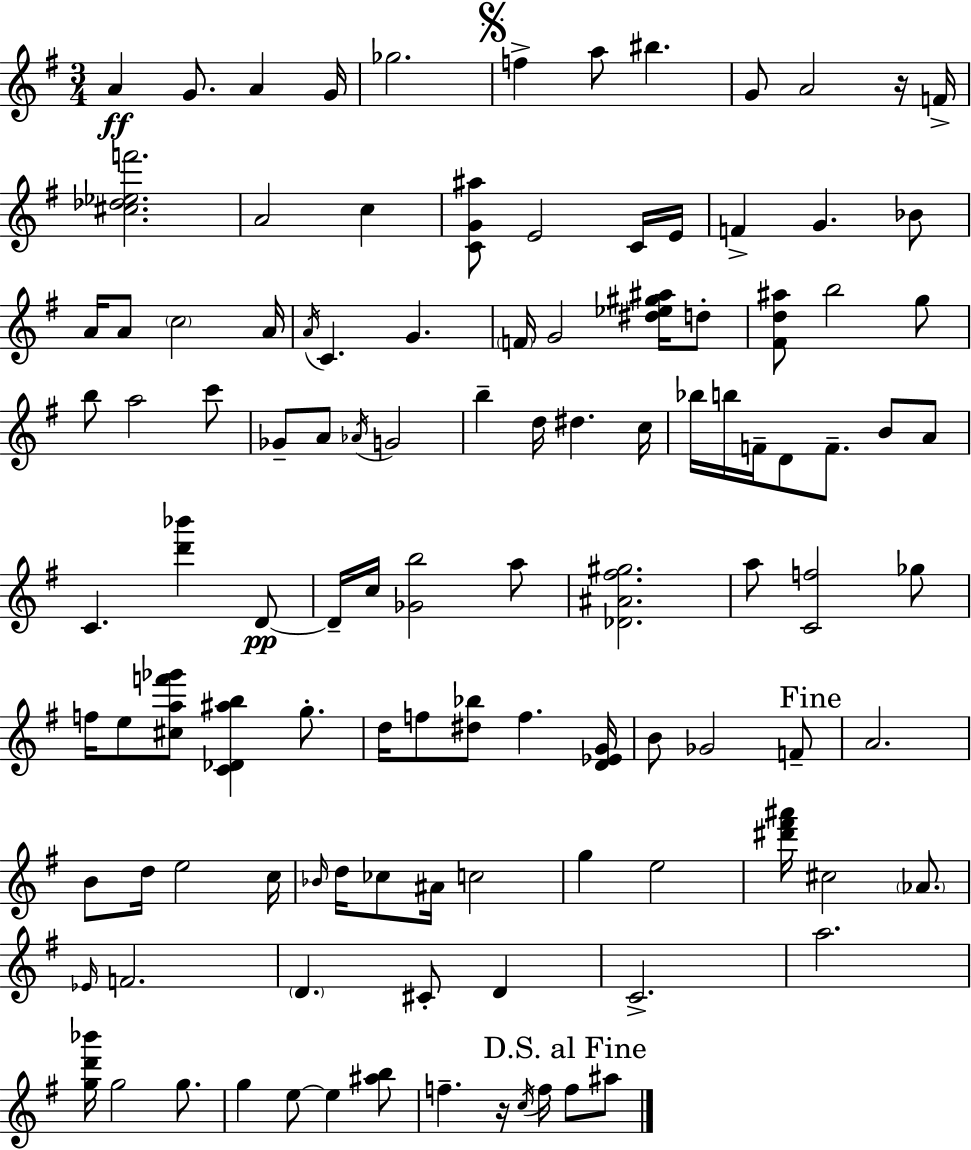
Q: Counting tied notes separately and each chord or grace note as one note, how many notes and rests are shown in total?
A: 113